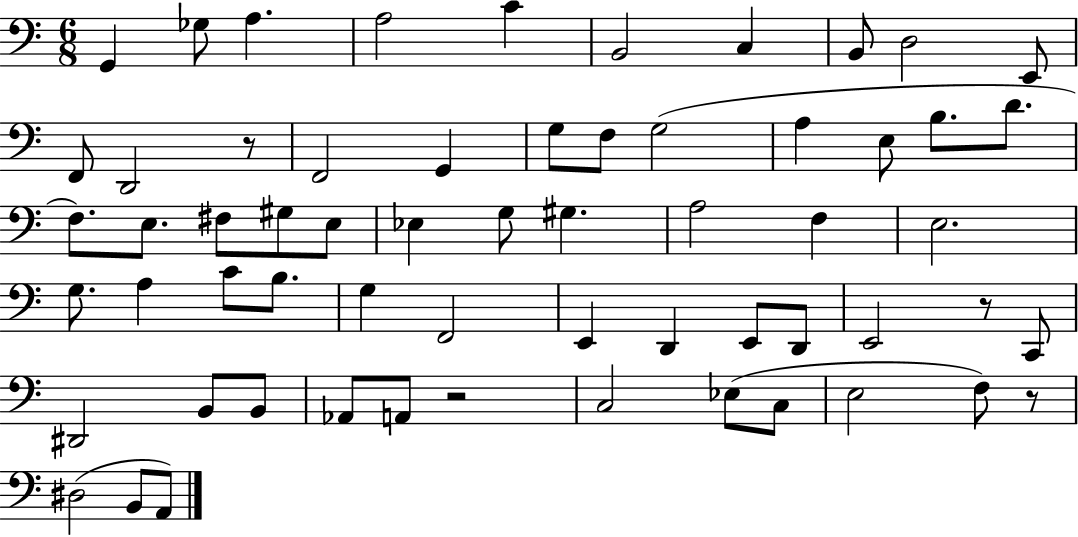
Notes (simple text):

G2/q Gb3/e A3/q. A3/h C4/q B2/h C3/q B2/e D3/h E2/e F2/e D2/h R/e F2/h G2/q G3/e F3/e G3/h A3/q E3/e B3/e. D4/e. F3/e. E3/e. F#3/e G#3/e E3/e Eb3/q G3/e G#3/q. A3/h F3/q E3/h. G3/e. A3/q C4/e B3/e. G3/q F2/h E2/q D2/q E2/e D2/e E2/h R/e C2/e D#2/h B2/e B2/e Ab2/e A2/e R/h C3/h Eb3/e C3/e E3/h F3/e R/e D#3/h B2/e A2/e